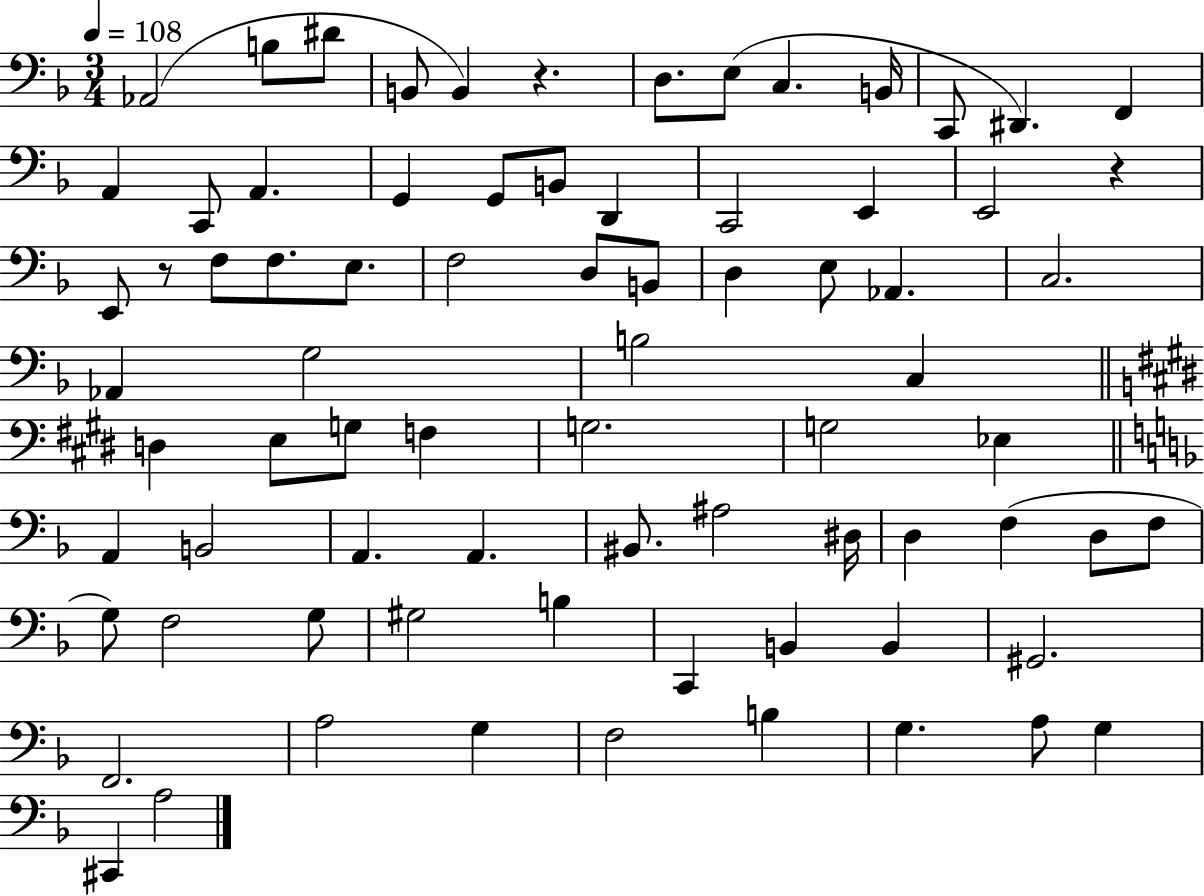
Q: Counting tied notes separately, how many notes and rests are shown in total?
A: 77